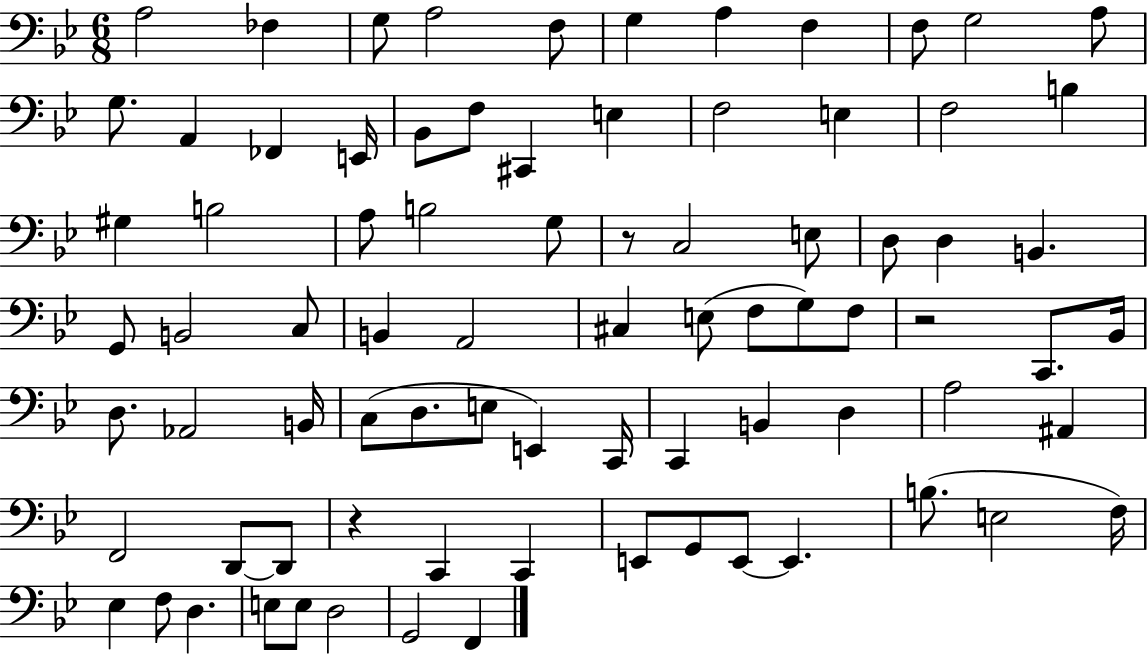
{
  \clef bass
  \numericTimeSignature
  \time 6/8
  \key bes \major
  a2 fes4 | g8 a2 f8 | g4 a4 f4 | f8 g2 a8 | \break g8. a,4 fes,4 e,16 | bes,8 f8 cis,4 e4 | f2 e4 | f2 b4 | \break gis4 b2 | a8 b2 g8 | r8 c2 e8 | d8 d4 b,4. | \break g,8 b,2 c8 | b,4 a,2 | cis4 e8( f8 g8) f8 | r2 c,8. bes,16 | \break d8. aes,2 b,16 | c8( d8. e8 e,4) c,16 | c,4 b,4 d4 | a2 ais,4 | \break f,2 d,8~ d,8 | r4 c,4 c,4 | e,8 g,8 e,8~ e,4. | b8.( e2 f16) | \break ees4 f8 d4. | e8 e8 d2 | g,2 f,4 | \bar "|."
}